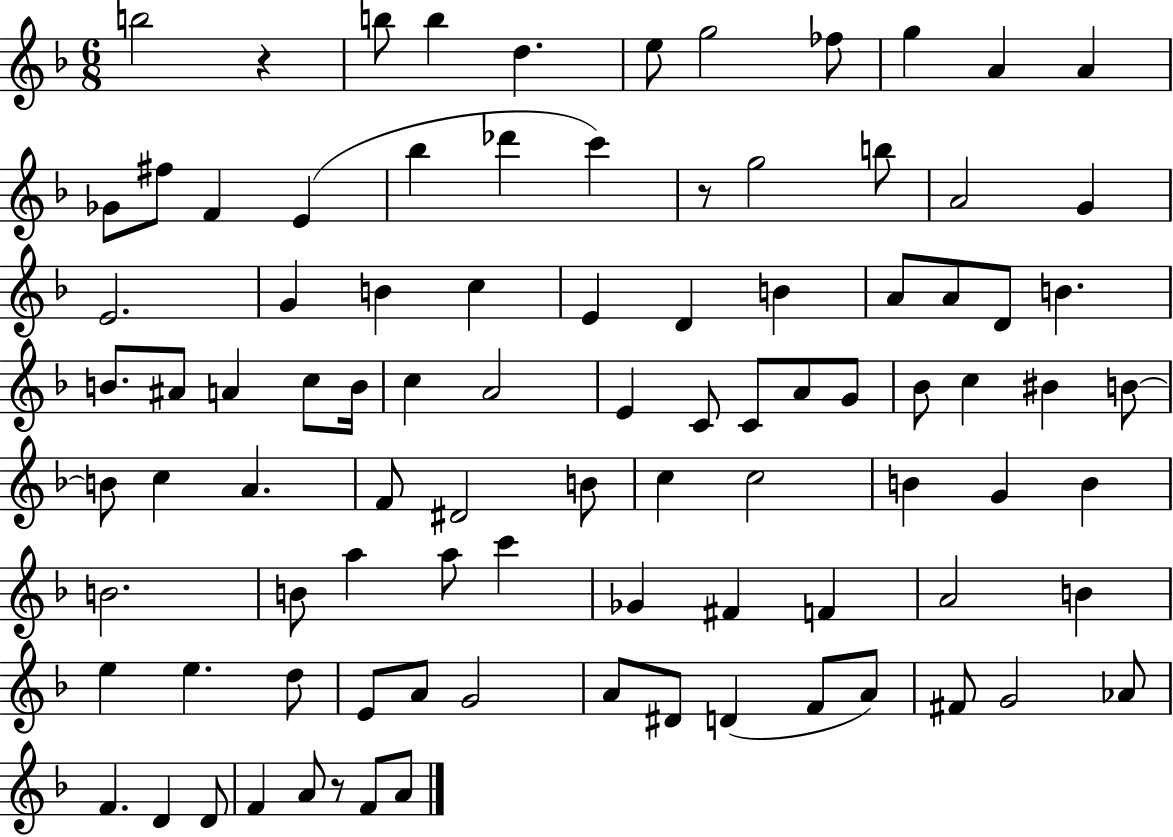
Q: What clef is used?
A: treble